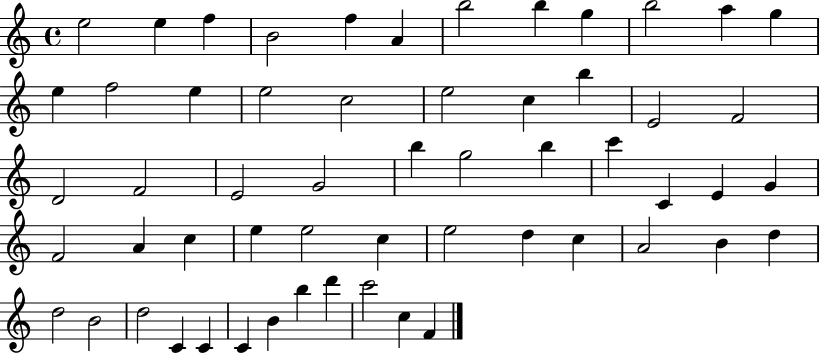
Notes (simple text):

E5/h E5/q F5/q B4/h F5/q A4/q B5/h B5/q G5/q B5/h A5/q G5/q E5/q F5/h E5/q E5/h C5/h E5/h C5/q B5/q E4/h F4/h D4/h F4/h E4/h G4/h B5/q G5/h B5/q C6/q C4/q E4/q G4/q F4/h A4/q C5/q E5/q E5/h C5/q E5/h D5/q C5/q A4/h B4/q D5/q D5/h B4/h D5/h C4/q C4/q C4/q B4/q B5/q D6/q C6/h C5/q F4/q